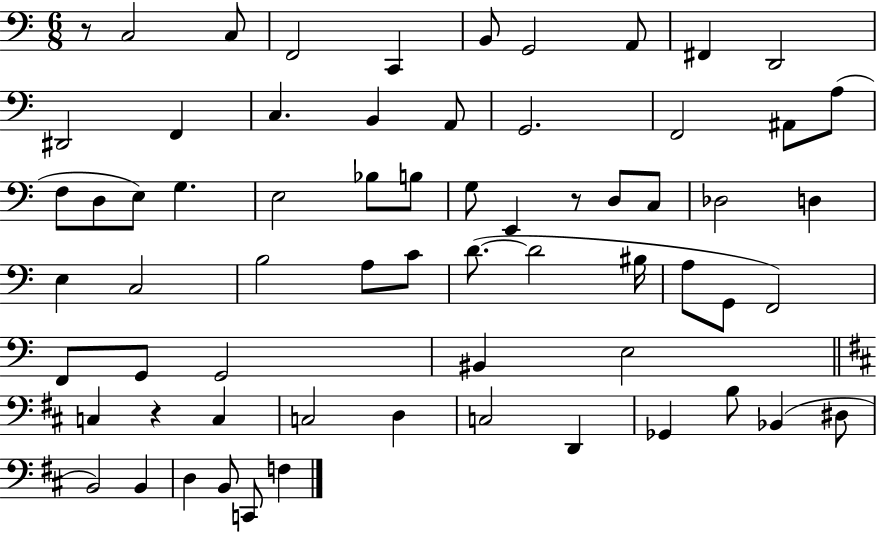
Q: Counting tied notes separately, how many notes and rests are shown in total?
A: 66